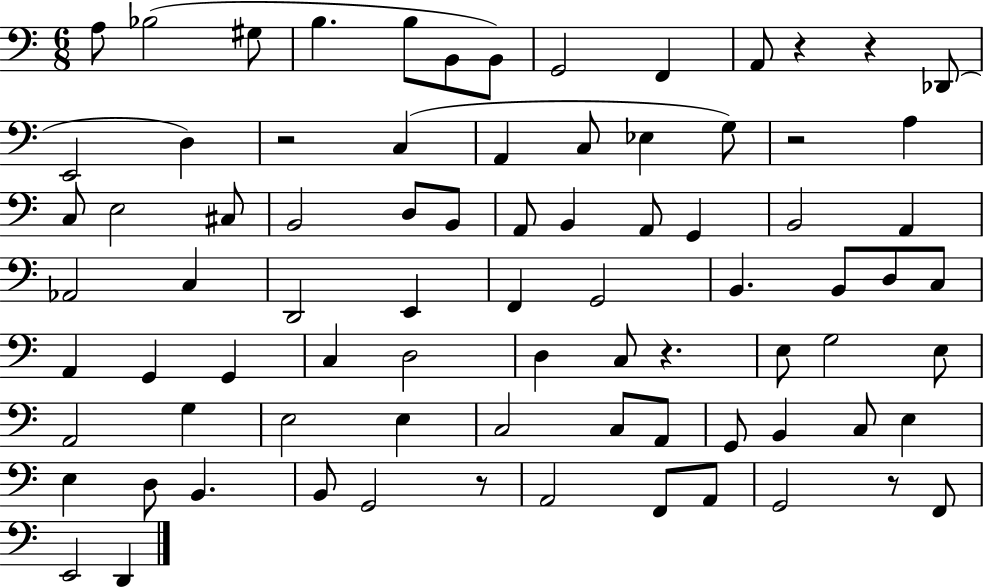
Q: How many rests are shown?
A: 7